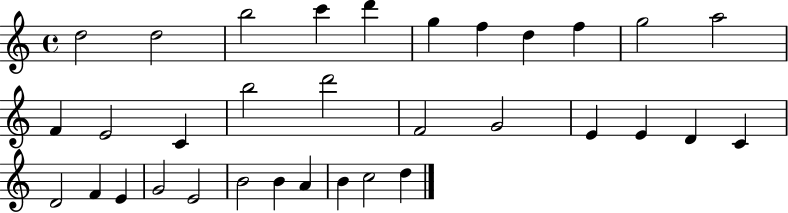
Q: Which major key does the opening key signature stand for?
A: C major